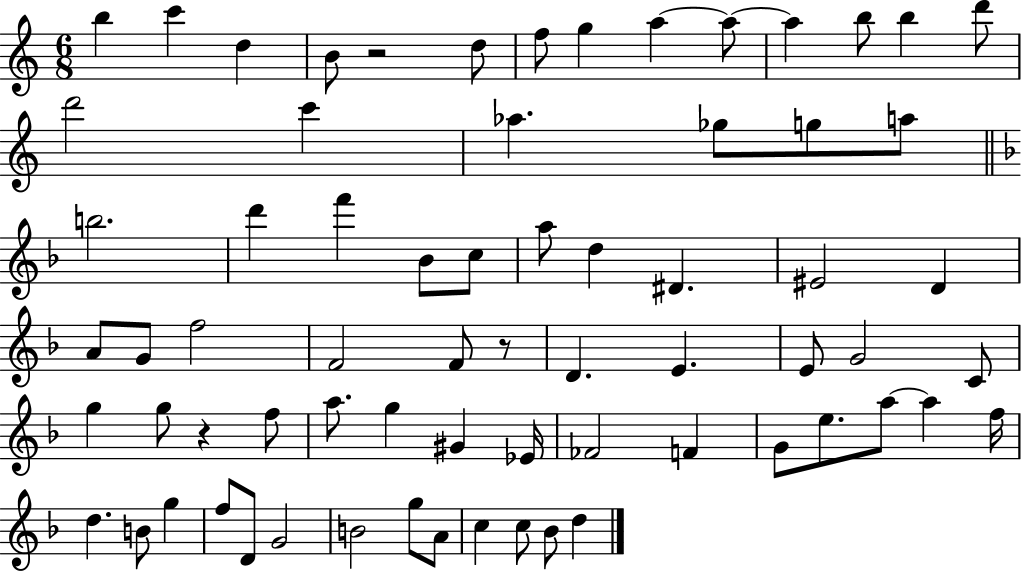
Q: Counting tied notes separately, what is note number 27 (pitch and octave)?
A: D#4